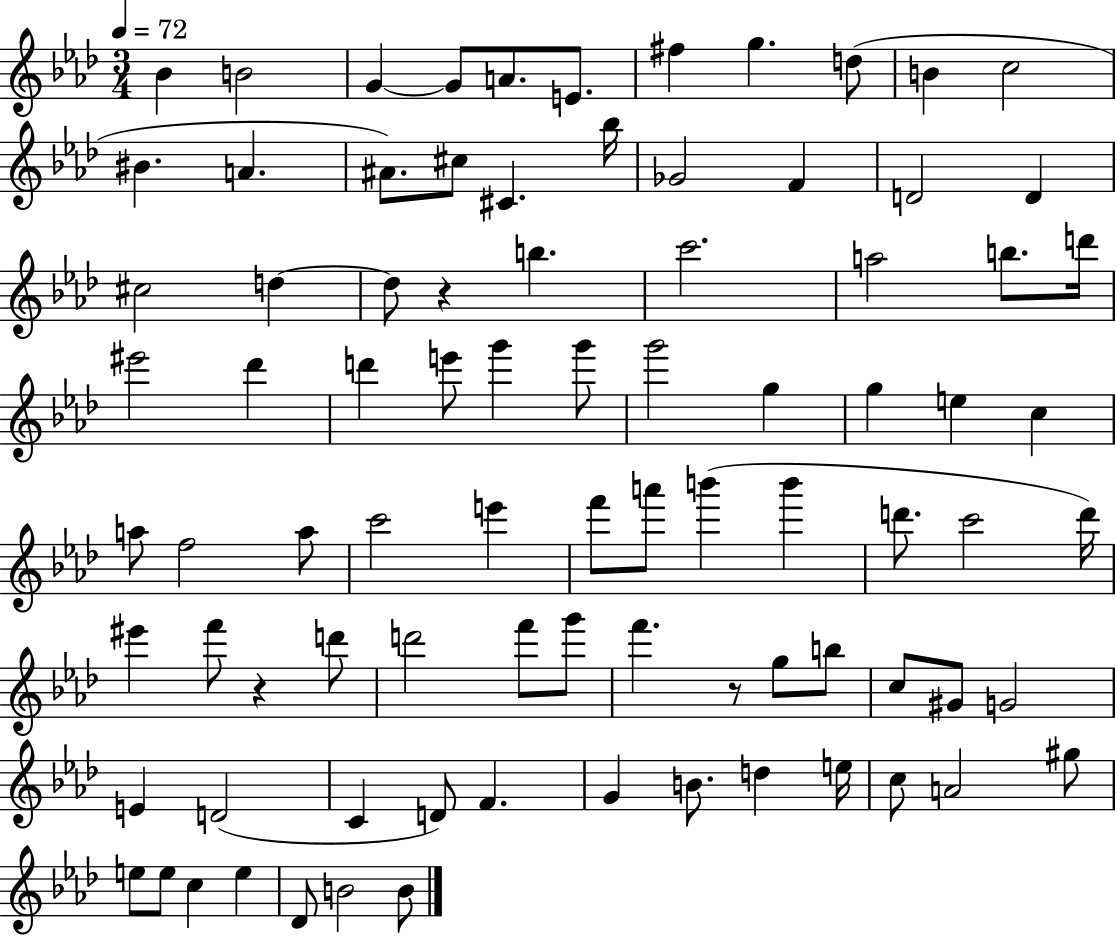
X:1
T:
M:3/4
L:1/8
Q:1/4=72
K:Ab
B2 =B4 | G2- G =A3/2 =E3/2 | ^f2 g3 (=d | =B2 c4 |
^B3 =A3 | ^A3/2) ^c ^C3 b/2 | _G4 F2 | =D4 =D2 |
^c4 =d2- | =d z2 =b3 | c'6 | =a4 =b3/2 =d'/2 |
^e'4 d'2 | =d'2 =e' g'2 g' | g'4 g2 | g2 =e2 c2 |
=a f4 =a | c'4 =e'2 | f' =a' (=b'2 =b'2 | =d'3/2 c'4 =d'/2) |
^e'2 f' z2 =d' | =d'4 f' g' | f'3 z g =b | c ^G =G4 |
=E2 (=D4 | C2 =D) F3 | G2 =B3/2 =d2 =e/2 | c =A4 ^g |
=e =e c2 =e2 | D =B4 =B |]